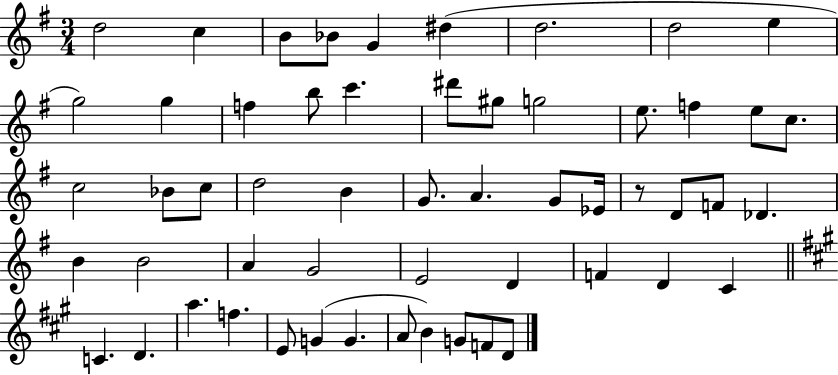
{
  \clef treble
  \numericTimeSignature
  \time 3/4
  \key g \major
  d''2 c''4 | b'8 bes'8 g'4 dis''4( | d''2. | d''2 e''4 | \break g''2) g''4 | f''4 b''8 c'''4. | dis'''8 gis''8 g''2 | e''8. f''4 e''8 c''8. | \break c''2 bes'8 c''8 | d''2 b'4 | g'8. a'4. g'8 ees'16 | r8 d'8 f'8 des'4. | \break b'4 b'2 | a'4 g'2 | e'2 d'4 | f'4 d'4 c'4 | \break \bar "||" \break \key a \major c'4. d'4. | a''4. f''4. | e'8 g'4( g'4. | a'8 b'4) g'8 f'8 d'8 | \break \bar "|."
}